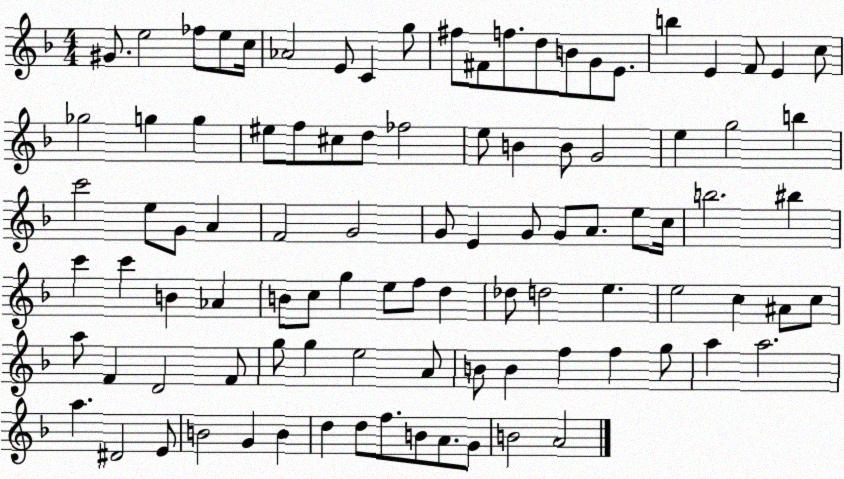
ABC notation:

X:1
T:
M:4/4
L:1/8
K:F
^G3/2 e4 _f e c/2 | _A4 E C2 g | ^f ^F =f3/2 d =B G E3/2 | =b2 E2 F E2 c |
_g4 =g2 =g2 | ^e f ^c d _f4 | e =B2 =B G4 | e2 g4 =b2 |
c'4 e G A2 | F4 G4 | G E2 G G A3/2 e c/2 | =b6 ^b2 |
c'2 c'2 =B2 _A2 | =B c g2 e f d2 | _d =d4 e3 | e4 c2 ^A c |
a F2 D4 F | g g2 e4 A | =B =B2 f2 f2 g | a2 a6 |
a3 ^D4 E | =B4 G2 =B2 | d2 d f3/2 =B A3/2 G | =B4 A4 |]